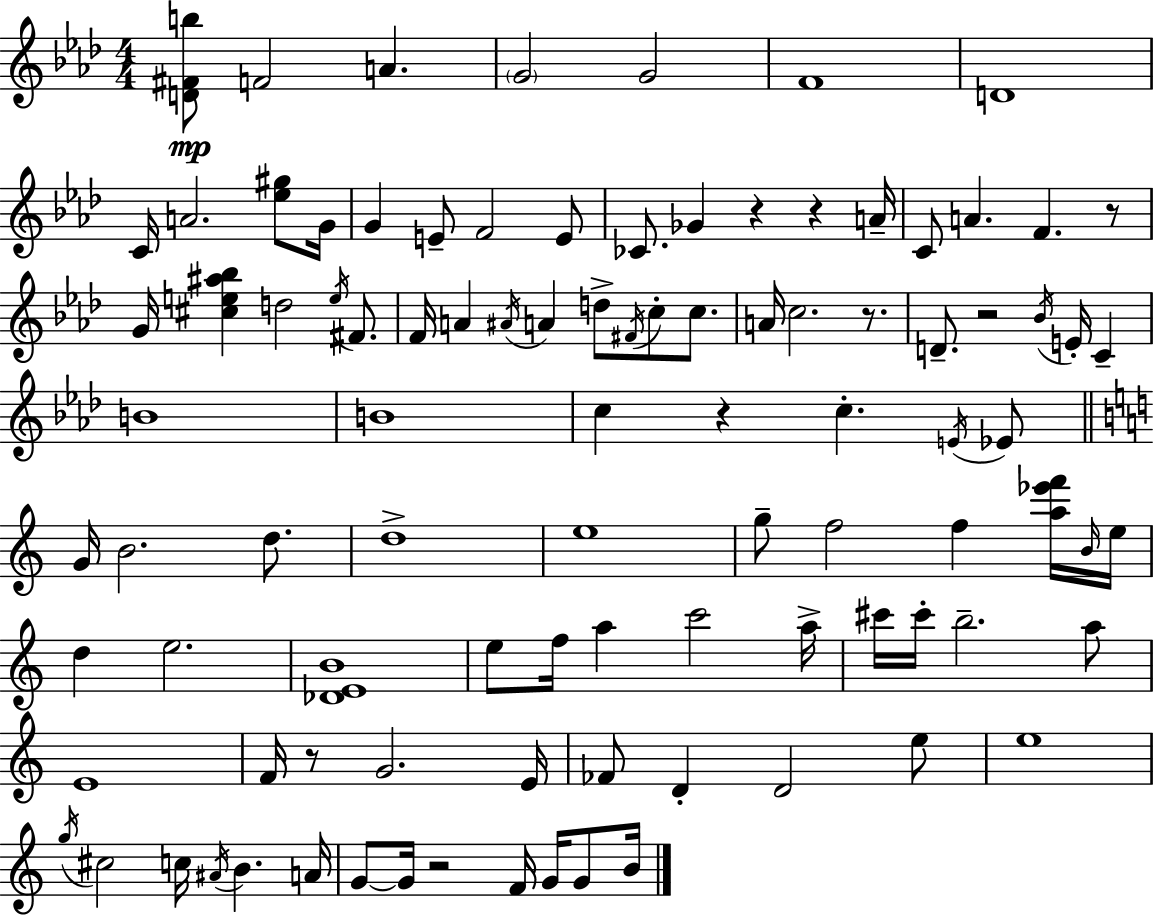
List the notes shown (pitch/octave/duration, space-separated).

[D4,F#4,B5]/e F4/h A4/q. G4/h G4/h F4/w D4/w C4/s A4/h. [Eb5,G#5]/e G4/s G4/q E4/e F4/h E4/e Cb4/e. Gb4/q R/q R/q A4/s C4/e A4/q. F4/q. R/e G4/s [C#5,E5,A#5,Bb5]/q D5/h {E5/s} F#4/e. F4/s A4/q {A#4/s} A4/q D5/e {F#4/s} C5/e C5/e. A4/s C5/h. R/e. D4/e. R/h {Bb4/s} E4/s C4/q B4/w B4/w C5/q R/q C5/q. {E4/s} Eb4/e G4/s B4/h. D5/e. D5/w E5/w G5/e F5/h F5/q [A5,Eb6,F6]/s {B4/s} E5/s D5/q E5/h. [Db4,E4,B4]/w E5/e F5/s A5/q C6/h A5/s C#6/s C#6/s B5/h. A5/e E4/w F4/s R/e G4/h. E4/s Fb4/e D4/q D4/h E5/e E5/w {G5/s} C#5/h C5/s {A#4/s} B4/q. A4/s G4/e G4/s R/h F4/s G4/s G4/e B4/s